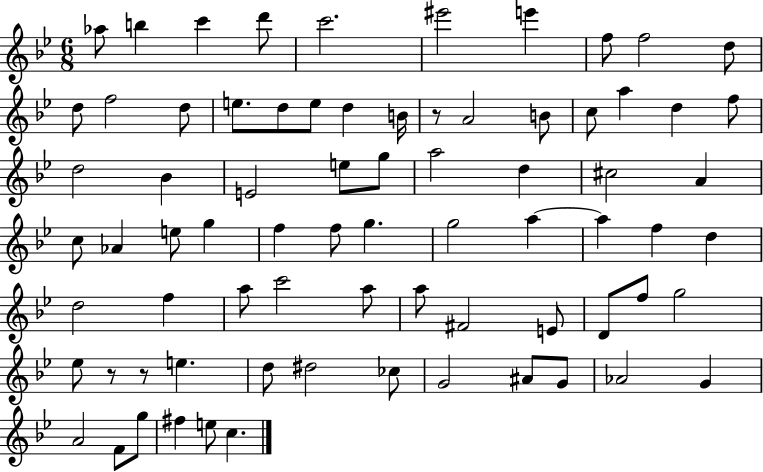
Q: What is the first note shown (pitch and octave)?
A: Ab5